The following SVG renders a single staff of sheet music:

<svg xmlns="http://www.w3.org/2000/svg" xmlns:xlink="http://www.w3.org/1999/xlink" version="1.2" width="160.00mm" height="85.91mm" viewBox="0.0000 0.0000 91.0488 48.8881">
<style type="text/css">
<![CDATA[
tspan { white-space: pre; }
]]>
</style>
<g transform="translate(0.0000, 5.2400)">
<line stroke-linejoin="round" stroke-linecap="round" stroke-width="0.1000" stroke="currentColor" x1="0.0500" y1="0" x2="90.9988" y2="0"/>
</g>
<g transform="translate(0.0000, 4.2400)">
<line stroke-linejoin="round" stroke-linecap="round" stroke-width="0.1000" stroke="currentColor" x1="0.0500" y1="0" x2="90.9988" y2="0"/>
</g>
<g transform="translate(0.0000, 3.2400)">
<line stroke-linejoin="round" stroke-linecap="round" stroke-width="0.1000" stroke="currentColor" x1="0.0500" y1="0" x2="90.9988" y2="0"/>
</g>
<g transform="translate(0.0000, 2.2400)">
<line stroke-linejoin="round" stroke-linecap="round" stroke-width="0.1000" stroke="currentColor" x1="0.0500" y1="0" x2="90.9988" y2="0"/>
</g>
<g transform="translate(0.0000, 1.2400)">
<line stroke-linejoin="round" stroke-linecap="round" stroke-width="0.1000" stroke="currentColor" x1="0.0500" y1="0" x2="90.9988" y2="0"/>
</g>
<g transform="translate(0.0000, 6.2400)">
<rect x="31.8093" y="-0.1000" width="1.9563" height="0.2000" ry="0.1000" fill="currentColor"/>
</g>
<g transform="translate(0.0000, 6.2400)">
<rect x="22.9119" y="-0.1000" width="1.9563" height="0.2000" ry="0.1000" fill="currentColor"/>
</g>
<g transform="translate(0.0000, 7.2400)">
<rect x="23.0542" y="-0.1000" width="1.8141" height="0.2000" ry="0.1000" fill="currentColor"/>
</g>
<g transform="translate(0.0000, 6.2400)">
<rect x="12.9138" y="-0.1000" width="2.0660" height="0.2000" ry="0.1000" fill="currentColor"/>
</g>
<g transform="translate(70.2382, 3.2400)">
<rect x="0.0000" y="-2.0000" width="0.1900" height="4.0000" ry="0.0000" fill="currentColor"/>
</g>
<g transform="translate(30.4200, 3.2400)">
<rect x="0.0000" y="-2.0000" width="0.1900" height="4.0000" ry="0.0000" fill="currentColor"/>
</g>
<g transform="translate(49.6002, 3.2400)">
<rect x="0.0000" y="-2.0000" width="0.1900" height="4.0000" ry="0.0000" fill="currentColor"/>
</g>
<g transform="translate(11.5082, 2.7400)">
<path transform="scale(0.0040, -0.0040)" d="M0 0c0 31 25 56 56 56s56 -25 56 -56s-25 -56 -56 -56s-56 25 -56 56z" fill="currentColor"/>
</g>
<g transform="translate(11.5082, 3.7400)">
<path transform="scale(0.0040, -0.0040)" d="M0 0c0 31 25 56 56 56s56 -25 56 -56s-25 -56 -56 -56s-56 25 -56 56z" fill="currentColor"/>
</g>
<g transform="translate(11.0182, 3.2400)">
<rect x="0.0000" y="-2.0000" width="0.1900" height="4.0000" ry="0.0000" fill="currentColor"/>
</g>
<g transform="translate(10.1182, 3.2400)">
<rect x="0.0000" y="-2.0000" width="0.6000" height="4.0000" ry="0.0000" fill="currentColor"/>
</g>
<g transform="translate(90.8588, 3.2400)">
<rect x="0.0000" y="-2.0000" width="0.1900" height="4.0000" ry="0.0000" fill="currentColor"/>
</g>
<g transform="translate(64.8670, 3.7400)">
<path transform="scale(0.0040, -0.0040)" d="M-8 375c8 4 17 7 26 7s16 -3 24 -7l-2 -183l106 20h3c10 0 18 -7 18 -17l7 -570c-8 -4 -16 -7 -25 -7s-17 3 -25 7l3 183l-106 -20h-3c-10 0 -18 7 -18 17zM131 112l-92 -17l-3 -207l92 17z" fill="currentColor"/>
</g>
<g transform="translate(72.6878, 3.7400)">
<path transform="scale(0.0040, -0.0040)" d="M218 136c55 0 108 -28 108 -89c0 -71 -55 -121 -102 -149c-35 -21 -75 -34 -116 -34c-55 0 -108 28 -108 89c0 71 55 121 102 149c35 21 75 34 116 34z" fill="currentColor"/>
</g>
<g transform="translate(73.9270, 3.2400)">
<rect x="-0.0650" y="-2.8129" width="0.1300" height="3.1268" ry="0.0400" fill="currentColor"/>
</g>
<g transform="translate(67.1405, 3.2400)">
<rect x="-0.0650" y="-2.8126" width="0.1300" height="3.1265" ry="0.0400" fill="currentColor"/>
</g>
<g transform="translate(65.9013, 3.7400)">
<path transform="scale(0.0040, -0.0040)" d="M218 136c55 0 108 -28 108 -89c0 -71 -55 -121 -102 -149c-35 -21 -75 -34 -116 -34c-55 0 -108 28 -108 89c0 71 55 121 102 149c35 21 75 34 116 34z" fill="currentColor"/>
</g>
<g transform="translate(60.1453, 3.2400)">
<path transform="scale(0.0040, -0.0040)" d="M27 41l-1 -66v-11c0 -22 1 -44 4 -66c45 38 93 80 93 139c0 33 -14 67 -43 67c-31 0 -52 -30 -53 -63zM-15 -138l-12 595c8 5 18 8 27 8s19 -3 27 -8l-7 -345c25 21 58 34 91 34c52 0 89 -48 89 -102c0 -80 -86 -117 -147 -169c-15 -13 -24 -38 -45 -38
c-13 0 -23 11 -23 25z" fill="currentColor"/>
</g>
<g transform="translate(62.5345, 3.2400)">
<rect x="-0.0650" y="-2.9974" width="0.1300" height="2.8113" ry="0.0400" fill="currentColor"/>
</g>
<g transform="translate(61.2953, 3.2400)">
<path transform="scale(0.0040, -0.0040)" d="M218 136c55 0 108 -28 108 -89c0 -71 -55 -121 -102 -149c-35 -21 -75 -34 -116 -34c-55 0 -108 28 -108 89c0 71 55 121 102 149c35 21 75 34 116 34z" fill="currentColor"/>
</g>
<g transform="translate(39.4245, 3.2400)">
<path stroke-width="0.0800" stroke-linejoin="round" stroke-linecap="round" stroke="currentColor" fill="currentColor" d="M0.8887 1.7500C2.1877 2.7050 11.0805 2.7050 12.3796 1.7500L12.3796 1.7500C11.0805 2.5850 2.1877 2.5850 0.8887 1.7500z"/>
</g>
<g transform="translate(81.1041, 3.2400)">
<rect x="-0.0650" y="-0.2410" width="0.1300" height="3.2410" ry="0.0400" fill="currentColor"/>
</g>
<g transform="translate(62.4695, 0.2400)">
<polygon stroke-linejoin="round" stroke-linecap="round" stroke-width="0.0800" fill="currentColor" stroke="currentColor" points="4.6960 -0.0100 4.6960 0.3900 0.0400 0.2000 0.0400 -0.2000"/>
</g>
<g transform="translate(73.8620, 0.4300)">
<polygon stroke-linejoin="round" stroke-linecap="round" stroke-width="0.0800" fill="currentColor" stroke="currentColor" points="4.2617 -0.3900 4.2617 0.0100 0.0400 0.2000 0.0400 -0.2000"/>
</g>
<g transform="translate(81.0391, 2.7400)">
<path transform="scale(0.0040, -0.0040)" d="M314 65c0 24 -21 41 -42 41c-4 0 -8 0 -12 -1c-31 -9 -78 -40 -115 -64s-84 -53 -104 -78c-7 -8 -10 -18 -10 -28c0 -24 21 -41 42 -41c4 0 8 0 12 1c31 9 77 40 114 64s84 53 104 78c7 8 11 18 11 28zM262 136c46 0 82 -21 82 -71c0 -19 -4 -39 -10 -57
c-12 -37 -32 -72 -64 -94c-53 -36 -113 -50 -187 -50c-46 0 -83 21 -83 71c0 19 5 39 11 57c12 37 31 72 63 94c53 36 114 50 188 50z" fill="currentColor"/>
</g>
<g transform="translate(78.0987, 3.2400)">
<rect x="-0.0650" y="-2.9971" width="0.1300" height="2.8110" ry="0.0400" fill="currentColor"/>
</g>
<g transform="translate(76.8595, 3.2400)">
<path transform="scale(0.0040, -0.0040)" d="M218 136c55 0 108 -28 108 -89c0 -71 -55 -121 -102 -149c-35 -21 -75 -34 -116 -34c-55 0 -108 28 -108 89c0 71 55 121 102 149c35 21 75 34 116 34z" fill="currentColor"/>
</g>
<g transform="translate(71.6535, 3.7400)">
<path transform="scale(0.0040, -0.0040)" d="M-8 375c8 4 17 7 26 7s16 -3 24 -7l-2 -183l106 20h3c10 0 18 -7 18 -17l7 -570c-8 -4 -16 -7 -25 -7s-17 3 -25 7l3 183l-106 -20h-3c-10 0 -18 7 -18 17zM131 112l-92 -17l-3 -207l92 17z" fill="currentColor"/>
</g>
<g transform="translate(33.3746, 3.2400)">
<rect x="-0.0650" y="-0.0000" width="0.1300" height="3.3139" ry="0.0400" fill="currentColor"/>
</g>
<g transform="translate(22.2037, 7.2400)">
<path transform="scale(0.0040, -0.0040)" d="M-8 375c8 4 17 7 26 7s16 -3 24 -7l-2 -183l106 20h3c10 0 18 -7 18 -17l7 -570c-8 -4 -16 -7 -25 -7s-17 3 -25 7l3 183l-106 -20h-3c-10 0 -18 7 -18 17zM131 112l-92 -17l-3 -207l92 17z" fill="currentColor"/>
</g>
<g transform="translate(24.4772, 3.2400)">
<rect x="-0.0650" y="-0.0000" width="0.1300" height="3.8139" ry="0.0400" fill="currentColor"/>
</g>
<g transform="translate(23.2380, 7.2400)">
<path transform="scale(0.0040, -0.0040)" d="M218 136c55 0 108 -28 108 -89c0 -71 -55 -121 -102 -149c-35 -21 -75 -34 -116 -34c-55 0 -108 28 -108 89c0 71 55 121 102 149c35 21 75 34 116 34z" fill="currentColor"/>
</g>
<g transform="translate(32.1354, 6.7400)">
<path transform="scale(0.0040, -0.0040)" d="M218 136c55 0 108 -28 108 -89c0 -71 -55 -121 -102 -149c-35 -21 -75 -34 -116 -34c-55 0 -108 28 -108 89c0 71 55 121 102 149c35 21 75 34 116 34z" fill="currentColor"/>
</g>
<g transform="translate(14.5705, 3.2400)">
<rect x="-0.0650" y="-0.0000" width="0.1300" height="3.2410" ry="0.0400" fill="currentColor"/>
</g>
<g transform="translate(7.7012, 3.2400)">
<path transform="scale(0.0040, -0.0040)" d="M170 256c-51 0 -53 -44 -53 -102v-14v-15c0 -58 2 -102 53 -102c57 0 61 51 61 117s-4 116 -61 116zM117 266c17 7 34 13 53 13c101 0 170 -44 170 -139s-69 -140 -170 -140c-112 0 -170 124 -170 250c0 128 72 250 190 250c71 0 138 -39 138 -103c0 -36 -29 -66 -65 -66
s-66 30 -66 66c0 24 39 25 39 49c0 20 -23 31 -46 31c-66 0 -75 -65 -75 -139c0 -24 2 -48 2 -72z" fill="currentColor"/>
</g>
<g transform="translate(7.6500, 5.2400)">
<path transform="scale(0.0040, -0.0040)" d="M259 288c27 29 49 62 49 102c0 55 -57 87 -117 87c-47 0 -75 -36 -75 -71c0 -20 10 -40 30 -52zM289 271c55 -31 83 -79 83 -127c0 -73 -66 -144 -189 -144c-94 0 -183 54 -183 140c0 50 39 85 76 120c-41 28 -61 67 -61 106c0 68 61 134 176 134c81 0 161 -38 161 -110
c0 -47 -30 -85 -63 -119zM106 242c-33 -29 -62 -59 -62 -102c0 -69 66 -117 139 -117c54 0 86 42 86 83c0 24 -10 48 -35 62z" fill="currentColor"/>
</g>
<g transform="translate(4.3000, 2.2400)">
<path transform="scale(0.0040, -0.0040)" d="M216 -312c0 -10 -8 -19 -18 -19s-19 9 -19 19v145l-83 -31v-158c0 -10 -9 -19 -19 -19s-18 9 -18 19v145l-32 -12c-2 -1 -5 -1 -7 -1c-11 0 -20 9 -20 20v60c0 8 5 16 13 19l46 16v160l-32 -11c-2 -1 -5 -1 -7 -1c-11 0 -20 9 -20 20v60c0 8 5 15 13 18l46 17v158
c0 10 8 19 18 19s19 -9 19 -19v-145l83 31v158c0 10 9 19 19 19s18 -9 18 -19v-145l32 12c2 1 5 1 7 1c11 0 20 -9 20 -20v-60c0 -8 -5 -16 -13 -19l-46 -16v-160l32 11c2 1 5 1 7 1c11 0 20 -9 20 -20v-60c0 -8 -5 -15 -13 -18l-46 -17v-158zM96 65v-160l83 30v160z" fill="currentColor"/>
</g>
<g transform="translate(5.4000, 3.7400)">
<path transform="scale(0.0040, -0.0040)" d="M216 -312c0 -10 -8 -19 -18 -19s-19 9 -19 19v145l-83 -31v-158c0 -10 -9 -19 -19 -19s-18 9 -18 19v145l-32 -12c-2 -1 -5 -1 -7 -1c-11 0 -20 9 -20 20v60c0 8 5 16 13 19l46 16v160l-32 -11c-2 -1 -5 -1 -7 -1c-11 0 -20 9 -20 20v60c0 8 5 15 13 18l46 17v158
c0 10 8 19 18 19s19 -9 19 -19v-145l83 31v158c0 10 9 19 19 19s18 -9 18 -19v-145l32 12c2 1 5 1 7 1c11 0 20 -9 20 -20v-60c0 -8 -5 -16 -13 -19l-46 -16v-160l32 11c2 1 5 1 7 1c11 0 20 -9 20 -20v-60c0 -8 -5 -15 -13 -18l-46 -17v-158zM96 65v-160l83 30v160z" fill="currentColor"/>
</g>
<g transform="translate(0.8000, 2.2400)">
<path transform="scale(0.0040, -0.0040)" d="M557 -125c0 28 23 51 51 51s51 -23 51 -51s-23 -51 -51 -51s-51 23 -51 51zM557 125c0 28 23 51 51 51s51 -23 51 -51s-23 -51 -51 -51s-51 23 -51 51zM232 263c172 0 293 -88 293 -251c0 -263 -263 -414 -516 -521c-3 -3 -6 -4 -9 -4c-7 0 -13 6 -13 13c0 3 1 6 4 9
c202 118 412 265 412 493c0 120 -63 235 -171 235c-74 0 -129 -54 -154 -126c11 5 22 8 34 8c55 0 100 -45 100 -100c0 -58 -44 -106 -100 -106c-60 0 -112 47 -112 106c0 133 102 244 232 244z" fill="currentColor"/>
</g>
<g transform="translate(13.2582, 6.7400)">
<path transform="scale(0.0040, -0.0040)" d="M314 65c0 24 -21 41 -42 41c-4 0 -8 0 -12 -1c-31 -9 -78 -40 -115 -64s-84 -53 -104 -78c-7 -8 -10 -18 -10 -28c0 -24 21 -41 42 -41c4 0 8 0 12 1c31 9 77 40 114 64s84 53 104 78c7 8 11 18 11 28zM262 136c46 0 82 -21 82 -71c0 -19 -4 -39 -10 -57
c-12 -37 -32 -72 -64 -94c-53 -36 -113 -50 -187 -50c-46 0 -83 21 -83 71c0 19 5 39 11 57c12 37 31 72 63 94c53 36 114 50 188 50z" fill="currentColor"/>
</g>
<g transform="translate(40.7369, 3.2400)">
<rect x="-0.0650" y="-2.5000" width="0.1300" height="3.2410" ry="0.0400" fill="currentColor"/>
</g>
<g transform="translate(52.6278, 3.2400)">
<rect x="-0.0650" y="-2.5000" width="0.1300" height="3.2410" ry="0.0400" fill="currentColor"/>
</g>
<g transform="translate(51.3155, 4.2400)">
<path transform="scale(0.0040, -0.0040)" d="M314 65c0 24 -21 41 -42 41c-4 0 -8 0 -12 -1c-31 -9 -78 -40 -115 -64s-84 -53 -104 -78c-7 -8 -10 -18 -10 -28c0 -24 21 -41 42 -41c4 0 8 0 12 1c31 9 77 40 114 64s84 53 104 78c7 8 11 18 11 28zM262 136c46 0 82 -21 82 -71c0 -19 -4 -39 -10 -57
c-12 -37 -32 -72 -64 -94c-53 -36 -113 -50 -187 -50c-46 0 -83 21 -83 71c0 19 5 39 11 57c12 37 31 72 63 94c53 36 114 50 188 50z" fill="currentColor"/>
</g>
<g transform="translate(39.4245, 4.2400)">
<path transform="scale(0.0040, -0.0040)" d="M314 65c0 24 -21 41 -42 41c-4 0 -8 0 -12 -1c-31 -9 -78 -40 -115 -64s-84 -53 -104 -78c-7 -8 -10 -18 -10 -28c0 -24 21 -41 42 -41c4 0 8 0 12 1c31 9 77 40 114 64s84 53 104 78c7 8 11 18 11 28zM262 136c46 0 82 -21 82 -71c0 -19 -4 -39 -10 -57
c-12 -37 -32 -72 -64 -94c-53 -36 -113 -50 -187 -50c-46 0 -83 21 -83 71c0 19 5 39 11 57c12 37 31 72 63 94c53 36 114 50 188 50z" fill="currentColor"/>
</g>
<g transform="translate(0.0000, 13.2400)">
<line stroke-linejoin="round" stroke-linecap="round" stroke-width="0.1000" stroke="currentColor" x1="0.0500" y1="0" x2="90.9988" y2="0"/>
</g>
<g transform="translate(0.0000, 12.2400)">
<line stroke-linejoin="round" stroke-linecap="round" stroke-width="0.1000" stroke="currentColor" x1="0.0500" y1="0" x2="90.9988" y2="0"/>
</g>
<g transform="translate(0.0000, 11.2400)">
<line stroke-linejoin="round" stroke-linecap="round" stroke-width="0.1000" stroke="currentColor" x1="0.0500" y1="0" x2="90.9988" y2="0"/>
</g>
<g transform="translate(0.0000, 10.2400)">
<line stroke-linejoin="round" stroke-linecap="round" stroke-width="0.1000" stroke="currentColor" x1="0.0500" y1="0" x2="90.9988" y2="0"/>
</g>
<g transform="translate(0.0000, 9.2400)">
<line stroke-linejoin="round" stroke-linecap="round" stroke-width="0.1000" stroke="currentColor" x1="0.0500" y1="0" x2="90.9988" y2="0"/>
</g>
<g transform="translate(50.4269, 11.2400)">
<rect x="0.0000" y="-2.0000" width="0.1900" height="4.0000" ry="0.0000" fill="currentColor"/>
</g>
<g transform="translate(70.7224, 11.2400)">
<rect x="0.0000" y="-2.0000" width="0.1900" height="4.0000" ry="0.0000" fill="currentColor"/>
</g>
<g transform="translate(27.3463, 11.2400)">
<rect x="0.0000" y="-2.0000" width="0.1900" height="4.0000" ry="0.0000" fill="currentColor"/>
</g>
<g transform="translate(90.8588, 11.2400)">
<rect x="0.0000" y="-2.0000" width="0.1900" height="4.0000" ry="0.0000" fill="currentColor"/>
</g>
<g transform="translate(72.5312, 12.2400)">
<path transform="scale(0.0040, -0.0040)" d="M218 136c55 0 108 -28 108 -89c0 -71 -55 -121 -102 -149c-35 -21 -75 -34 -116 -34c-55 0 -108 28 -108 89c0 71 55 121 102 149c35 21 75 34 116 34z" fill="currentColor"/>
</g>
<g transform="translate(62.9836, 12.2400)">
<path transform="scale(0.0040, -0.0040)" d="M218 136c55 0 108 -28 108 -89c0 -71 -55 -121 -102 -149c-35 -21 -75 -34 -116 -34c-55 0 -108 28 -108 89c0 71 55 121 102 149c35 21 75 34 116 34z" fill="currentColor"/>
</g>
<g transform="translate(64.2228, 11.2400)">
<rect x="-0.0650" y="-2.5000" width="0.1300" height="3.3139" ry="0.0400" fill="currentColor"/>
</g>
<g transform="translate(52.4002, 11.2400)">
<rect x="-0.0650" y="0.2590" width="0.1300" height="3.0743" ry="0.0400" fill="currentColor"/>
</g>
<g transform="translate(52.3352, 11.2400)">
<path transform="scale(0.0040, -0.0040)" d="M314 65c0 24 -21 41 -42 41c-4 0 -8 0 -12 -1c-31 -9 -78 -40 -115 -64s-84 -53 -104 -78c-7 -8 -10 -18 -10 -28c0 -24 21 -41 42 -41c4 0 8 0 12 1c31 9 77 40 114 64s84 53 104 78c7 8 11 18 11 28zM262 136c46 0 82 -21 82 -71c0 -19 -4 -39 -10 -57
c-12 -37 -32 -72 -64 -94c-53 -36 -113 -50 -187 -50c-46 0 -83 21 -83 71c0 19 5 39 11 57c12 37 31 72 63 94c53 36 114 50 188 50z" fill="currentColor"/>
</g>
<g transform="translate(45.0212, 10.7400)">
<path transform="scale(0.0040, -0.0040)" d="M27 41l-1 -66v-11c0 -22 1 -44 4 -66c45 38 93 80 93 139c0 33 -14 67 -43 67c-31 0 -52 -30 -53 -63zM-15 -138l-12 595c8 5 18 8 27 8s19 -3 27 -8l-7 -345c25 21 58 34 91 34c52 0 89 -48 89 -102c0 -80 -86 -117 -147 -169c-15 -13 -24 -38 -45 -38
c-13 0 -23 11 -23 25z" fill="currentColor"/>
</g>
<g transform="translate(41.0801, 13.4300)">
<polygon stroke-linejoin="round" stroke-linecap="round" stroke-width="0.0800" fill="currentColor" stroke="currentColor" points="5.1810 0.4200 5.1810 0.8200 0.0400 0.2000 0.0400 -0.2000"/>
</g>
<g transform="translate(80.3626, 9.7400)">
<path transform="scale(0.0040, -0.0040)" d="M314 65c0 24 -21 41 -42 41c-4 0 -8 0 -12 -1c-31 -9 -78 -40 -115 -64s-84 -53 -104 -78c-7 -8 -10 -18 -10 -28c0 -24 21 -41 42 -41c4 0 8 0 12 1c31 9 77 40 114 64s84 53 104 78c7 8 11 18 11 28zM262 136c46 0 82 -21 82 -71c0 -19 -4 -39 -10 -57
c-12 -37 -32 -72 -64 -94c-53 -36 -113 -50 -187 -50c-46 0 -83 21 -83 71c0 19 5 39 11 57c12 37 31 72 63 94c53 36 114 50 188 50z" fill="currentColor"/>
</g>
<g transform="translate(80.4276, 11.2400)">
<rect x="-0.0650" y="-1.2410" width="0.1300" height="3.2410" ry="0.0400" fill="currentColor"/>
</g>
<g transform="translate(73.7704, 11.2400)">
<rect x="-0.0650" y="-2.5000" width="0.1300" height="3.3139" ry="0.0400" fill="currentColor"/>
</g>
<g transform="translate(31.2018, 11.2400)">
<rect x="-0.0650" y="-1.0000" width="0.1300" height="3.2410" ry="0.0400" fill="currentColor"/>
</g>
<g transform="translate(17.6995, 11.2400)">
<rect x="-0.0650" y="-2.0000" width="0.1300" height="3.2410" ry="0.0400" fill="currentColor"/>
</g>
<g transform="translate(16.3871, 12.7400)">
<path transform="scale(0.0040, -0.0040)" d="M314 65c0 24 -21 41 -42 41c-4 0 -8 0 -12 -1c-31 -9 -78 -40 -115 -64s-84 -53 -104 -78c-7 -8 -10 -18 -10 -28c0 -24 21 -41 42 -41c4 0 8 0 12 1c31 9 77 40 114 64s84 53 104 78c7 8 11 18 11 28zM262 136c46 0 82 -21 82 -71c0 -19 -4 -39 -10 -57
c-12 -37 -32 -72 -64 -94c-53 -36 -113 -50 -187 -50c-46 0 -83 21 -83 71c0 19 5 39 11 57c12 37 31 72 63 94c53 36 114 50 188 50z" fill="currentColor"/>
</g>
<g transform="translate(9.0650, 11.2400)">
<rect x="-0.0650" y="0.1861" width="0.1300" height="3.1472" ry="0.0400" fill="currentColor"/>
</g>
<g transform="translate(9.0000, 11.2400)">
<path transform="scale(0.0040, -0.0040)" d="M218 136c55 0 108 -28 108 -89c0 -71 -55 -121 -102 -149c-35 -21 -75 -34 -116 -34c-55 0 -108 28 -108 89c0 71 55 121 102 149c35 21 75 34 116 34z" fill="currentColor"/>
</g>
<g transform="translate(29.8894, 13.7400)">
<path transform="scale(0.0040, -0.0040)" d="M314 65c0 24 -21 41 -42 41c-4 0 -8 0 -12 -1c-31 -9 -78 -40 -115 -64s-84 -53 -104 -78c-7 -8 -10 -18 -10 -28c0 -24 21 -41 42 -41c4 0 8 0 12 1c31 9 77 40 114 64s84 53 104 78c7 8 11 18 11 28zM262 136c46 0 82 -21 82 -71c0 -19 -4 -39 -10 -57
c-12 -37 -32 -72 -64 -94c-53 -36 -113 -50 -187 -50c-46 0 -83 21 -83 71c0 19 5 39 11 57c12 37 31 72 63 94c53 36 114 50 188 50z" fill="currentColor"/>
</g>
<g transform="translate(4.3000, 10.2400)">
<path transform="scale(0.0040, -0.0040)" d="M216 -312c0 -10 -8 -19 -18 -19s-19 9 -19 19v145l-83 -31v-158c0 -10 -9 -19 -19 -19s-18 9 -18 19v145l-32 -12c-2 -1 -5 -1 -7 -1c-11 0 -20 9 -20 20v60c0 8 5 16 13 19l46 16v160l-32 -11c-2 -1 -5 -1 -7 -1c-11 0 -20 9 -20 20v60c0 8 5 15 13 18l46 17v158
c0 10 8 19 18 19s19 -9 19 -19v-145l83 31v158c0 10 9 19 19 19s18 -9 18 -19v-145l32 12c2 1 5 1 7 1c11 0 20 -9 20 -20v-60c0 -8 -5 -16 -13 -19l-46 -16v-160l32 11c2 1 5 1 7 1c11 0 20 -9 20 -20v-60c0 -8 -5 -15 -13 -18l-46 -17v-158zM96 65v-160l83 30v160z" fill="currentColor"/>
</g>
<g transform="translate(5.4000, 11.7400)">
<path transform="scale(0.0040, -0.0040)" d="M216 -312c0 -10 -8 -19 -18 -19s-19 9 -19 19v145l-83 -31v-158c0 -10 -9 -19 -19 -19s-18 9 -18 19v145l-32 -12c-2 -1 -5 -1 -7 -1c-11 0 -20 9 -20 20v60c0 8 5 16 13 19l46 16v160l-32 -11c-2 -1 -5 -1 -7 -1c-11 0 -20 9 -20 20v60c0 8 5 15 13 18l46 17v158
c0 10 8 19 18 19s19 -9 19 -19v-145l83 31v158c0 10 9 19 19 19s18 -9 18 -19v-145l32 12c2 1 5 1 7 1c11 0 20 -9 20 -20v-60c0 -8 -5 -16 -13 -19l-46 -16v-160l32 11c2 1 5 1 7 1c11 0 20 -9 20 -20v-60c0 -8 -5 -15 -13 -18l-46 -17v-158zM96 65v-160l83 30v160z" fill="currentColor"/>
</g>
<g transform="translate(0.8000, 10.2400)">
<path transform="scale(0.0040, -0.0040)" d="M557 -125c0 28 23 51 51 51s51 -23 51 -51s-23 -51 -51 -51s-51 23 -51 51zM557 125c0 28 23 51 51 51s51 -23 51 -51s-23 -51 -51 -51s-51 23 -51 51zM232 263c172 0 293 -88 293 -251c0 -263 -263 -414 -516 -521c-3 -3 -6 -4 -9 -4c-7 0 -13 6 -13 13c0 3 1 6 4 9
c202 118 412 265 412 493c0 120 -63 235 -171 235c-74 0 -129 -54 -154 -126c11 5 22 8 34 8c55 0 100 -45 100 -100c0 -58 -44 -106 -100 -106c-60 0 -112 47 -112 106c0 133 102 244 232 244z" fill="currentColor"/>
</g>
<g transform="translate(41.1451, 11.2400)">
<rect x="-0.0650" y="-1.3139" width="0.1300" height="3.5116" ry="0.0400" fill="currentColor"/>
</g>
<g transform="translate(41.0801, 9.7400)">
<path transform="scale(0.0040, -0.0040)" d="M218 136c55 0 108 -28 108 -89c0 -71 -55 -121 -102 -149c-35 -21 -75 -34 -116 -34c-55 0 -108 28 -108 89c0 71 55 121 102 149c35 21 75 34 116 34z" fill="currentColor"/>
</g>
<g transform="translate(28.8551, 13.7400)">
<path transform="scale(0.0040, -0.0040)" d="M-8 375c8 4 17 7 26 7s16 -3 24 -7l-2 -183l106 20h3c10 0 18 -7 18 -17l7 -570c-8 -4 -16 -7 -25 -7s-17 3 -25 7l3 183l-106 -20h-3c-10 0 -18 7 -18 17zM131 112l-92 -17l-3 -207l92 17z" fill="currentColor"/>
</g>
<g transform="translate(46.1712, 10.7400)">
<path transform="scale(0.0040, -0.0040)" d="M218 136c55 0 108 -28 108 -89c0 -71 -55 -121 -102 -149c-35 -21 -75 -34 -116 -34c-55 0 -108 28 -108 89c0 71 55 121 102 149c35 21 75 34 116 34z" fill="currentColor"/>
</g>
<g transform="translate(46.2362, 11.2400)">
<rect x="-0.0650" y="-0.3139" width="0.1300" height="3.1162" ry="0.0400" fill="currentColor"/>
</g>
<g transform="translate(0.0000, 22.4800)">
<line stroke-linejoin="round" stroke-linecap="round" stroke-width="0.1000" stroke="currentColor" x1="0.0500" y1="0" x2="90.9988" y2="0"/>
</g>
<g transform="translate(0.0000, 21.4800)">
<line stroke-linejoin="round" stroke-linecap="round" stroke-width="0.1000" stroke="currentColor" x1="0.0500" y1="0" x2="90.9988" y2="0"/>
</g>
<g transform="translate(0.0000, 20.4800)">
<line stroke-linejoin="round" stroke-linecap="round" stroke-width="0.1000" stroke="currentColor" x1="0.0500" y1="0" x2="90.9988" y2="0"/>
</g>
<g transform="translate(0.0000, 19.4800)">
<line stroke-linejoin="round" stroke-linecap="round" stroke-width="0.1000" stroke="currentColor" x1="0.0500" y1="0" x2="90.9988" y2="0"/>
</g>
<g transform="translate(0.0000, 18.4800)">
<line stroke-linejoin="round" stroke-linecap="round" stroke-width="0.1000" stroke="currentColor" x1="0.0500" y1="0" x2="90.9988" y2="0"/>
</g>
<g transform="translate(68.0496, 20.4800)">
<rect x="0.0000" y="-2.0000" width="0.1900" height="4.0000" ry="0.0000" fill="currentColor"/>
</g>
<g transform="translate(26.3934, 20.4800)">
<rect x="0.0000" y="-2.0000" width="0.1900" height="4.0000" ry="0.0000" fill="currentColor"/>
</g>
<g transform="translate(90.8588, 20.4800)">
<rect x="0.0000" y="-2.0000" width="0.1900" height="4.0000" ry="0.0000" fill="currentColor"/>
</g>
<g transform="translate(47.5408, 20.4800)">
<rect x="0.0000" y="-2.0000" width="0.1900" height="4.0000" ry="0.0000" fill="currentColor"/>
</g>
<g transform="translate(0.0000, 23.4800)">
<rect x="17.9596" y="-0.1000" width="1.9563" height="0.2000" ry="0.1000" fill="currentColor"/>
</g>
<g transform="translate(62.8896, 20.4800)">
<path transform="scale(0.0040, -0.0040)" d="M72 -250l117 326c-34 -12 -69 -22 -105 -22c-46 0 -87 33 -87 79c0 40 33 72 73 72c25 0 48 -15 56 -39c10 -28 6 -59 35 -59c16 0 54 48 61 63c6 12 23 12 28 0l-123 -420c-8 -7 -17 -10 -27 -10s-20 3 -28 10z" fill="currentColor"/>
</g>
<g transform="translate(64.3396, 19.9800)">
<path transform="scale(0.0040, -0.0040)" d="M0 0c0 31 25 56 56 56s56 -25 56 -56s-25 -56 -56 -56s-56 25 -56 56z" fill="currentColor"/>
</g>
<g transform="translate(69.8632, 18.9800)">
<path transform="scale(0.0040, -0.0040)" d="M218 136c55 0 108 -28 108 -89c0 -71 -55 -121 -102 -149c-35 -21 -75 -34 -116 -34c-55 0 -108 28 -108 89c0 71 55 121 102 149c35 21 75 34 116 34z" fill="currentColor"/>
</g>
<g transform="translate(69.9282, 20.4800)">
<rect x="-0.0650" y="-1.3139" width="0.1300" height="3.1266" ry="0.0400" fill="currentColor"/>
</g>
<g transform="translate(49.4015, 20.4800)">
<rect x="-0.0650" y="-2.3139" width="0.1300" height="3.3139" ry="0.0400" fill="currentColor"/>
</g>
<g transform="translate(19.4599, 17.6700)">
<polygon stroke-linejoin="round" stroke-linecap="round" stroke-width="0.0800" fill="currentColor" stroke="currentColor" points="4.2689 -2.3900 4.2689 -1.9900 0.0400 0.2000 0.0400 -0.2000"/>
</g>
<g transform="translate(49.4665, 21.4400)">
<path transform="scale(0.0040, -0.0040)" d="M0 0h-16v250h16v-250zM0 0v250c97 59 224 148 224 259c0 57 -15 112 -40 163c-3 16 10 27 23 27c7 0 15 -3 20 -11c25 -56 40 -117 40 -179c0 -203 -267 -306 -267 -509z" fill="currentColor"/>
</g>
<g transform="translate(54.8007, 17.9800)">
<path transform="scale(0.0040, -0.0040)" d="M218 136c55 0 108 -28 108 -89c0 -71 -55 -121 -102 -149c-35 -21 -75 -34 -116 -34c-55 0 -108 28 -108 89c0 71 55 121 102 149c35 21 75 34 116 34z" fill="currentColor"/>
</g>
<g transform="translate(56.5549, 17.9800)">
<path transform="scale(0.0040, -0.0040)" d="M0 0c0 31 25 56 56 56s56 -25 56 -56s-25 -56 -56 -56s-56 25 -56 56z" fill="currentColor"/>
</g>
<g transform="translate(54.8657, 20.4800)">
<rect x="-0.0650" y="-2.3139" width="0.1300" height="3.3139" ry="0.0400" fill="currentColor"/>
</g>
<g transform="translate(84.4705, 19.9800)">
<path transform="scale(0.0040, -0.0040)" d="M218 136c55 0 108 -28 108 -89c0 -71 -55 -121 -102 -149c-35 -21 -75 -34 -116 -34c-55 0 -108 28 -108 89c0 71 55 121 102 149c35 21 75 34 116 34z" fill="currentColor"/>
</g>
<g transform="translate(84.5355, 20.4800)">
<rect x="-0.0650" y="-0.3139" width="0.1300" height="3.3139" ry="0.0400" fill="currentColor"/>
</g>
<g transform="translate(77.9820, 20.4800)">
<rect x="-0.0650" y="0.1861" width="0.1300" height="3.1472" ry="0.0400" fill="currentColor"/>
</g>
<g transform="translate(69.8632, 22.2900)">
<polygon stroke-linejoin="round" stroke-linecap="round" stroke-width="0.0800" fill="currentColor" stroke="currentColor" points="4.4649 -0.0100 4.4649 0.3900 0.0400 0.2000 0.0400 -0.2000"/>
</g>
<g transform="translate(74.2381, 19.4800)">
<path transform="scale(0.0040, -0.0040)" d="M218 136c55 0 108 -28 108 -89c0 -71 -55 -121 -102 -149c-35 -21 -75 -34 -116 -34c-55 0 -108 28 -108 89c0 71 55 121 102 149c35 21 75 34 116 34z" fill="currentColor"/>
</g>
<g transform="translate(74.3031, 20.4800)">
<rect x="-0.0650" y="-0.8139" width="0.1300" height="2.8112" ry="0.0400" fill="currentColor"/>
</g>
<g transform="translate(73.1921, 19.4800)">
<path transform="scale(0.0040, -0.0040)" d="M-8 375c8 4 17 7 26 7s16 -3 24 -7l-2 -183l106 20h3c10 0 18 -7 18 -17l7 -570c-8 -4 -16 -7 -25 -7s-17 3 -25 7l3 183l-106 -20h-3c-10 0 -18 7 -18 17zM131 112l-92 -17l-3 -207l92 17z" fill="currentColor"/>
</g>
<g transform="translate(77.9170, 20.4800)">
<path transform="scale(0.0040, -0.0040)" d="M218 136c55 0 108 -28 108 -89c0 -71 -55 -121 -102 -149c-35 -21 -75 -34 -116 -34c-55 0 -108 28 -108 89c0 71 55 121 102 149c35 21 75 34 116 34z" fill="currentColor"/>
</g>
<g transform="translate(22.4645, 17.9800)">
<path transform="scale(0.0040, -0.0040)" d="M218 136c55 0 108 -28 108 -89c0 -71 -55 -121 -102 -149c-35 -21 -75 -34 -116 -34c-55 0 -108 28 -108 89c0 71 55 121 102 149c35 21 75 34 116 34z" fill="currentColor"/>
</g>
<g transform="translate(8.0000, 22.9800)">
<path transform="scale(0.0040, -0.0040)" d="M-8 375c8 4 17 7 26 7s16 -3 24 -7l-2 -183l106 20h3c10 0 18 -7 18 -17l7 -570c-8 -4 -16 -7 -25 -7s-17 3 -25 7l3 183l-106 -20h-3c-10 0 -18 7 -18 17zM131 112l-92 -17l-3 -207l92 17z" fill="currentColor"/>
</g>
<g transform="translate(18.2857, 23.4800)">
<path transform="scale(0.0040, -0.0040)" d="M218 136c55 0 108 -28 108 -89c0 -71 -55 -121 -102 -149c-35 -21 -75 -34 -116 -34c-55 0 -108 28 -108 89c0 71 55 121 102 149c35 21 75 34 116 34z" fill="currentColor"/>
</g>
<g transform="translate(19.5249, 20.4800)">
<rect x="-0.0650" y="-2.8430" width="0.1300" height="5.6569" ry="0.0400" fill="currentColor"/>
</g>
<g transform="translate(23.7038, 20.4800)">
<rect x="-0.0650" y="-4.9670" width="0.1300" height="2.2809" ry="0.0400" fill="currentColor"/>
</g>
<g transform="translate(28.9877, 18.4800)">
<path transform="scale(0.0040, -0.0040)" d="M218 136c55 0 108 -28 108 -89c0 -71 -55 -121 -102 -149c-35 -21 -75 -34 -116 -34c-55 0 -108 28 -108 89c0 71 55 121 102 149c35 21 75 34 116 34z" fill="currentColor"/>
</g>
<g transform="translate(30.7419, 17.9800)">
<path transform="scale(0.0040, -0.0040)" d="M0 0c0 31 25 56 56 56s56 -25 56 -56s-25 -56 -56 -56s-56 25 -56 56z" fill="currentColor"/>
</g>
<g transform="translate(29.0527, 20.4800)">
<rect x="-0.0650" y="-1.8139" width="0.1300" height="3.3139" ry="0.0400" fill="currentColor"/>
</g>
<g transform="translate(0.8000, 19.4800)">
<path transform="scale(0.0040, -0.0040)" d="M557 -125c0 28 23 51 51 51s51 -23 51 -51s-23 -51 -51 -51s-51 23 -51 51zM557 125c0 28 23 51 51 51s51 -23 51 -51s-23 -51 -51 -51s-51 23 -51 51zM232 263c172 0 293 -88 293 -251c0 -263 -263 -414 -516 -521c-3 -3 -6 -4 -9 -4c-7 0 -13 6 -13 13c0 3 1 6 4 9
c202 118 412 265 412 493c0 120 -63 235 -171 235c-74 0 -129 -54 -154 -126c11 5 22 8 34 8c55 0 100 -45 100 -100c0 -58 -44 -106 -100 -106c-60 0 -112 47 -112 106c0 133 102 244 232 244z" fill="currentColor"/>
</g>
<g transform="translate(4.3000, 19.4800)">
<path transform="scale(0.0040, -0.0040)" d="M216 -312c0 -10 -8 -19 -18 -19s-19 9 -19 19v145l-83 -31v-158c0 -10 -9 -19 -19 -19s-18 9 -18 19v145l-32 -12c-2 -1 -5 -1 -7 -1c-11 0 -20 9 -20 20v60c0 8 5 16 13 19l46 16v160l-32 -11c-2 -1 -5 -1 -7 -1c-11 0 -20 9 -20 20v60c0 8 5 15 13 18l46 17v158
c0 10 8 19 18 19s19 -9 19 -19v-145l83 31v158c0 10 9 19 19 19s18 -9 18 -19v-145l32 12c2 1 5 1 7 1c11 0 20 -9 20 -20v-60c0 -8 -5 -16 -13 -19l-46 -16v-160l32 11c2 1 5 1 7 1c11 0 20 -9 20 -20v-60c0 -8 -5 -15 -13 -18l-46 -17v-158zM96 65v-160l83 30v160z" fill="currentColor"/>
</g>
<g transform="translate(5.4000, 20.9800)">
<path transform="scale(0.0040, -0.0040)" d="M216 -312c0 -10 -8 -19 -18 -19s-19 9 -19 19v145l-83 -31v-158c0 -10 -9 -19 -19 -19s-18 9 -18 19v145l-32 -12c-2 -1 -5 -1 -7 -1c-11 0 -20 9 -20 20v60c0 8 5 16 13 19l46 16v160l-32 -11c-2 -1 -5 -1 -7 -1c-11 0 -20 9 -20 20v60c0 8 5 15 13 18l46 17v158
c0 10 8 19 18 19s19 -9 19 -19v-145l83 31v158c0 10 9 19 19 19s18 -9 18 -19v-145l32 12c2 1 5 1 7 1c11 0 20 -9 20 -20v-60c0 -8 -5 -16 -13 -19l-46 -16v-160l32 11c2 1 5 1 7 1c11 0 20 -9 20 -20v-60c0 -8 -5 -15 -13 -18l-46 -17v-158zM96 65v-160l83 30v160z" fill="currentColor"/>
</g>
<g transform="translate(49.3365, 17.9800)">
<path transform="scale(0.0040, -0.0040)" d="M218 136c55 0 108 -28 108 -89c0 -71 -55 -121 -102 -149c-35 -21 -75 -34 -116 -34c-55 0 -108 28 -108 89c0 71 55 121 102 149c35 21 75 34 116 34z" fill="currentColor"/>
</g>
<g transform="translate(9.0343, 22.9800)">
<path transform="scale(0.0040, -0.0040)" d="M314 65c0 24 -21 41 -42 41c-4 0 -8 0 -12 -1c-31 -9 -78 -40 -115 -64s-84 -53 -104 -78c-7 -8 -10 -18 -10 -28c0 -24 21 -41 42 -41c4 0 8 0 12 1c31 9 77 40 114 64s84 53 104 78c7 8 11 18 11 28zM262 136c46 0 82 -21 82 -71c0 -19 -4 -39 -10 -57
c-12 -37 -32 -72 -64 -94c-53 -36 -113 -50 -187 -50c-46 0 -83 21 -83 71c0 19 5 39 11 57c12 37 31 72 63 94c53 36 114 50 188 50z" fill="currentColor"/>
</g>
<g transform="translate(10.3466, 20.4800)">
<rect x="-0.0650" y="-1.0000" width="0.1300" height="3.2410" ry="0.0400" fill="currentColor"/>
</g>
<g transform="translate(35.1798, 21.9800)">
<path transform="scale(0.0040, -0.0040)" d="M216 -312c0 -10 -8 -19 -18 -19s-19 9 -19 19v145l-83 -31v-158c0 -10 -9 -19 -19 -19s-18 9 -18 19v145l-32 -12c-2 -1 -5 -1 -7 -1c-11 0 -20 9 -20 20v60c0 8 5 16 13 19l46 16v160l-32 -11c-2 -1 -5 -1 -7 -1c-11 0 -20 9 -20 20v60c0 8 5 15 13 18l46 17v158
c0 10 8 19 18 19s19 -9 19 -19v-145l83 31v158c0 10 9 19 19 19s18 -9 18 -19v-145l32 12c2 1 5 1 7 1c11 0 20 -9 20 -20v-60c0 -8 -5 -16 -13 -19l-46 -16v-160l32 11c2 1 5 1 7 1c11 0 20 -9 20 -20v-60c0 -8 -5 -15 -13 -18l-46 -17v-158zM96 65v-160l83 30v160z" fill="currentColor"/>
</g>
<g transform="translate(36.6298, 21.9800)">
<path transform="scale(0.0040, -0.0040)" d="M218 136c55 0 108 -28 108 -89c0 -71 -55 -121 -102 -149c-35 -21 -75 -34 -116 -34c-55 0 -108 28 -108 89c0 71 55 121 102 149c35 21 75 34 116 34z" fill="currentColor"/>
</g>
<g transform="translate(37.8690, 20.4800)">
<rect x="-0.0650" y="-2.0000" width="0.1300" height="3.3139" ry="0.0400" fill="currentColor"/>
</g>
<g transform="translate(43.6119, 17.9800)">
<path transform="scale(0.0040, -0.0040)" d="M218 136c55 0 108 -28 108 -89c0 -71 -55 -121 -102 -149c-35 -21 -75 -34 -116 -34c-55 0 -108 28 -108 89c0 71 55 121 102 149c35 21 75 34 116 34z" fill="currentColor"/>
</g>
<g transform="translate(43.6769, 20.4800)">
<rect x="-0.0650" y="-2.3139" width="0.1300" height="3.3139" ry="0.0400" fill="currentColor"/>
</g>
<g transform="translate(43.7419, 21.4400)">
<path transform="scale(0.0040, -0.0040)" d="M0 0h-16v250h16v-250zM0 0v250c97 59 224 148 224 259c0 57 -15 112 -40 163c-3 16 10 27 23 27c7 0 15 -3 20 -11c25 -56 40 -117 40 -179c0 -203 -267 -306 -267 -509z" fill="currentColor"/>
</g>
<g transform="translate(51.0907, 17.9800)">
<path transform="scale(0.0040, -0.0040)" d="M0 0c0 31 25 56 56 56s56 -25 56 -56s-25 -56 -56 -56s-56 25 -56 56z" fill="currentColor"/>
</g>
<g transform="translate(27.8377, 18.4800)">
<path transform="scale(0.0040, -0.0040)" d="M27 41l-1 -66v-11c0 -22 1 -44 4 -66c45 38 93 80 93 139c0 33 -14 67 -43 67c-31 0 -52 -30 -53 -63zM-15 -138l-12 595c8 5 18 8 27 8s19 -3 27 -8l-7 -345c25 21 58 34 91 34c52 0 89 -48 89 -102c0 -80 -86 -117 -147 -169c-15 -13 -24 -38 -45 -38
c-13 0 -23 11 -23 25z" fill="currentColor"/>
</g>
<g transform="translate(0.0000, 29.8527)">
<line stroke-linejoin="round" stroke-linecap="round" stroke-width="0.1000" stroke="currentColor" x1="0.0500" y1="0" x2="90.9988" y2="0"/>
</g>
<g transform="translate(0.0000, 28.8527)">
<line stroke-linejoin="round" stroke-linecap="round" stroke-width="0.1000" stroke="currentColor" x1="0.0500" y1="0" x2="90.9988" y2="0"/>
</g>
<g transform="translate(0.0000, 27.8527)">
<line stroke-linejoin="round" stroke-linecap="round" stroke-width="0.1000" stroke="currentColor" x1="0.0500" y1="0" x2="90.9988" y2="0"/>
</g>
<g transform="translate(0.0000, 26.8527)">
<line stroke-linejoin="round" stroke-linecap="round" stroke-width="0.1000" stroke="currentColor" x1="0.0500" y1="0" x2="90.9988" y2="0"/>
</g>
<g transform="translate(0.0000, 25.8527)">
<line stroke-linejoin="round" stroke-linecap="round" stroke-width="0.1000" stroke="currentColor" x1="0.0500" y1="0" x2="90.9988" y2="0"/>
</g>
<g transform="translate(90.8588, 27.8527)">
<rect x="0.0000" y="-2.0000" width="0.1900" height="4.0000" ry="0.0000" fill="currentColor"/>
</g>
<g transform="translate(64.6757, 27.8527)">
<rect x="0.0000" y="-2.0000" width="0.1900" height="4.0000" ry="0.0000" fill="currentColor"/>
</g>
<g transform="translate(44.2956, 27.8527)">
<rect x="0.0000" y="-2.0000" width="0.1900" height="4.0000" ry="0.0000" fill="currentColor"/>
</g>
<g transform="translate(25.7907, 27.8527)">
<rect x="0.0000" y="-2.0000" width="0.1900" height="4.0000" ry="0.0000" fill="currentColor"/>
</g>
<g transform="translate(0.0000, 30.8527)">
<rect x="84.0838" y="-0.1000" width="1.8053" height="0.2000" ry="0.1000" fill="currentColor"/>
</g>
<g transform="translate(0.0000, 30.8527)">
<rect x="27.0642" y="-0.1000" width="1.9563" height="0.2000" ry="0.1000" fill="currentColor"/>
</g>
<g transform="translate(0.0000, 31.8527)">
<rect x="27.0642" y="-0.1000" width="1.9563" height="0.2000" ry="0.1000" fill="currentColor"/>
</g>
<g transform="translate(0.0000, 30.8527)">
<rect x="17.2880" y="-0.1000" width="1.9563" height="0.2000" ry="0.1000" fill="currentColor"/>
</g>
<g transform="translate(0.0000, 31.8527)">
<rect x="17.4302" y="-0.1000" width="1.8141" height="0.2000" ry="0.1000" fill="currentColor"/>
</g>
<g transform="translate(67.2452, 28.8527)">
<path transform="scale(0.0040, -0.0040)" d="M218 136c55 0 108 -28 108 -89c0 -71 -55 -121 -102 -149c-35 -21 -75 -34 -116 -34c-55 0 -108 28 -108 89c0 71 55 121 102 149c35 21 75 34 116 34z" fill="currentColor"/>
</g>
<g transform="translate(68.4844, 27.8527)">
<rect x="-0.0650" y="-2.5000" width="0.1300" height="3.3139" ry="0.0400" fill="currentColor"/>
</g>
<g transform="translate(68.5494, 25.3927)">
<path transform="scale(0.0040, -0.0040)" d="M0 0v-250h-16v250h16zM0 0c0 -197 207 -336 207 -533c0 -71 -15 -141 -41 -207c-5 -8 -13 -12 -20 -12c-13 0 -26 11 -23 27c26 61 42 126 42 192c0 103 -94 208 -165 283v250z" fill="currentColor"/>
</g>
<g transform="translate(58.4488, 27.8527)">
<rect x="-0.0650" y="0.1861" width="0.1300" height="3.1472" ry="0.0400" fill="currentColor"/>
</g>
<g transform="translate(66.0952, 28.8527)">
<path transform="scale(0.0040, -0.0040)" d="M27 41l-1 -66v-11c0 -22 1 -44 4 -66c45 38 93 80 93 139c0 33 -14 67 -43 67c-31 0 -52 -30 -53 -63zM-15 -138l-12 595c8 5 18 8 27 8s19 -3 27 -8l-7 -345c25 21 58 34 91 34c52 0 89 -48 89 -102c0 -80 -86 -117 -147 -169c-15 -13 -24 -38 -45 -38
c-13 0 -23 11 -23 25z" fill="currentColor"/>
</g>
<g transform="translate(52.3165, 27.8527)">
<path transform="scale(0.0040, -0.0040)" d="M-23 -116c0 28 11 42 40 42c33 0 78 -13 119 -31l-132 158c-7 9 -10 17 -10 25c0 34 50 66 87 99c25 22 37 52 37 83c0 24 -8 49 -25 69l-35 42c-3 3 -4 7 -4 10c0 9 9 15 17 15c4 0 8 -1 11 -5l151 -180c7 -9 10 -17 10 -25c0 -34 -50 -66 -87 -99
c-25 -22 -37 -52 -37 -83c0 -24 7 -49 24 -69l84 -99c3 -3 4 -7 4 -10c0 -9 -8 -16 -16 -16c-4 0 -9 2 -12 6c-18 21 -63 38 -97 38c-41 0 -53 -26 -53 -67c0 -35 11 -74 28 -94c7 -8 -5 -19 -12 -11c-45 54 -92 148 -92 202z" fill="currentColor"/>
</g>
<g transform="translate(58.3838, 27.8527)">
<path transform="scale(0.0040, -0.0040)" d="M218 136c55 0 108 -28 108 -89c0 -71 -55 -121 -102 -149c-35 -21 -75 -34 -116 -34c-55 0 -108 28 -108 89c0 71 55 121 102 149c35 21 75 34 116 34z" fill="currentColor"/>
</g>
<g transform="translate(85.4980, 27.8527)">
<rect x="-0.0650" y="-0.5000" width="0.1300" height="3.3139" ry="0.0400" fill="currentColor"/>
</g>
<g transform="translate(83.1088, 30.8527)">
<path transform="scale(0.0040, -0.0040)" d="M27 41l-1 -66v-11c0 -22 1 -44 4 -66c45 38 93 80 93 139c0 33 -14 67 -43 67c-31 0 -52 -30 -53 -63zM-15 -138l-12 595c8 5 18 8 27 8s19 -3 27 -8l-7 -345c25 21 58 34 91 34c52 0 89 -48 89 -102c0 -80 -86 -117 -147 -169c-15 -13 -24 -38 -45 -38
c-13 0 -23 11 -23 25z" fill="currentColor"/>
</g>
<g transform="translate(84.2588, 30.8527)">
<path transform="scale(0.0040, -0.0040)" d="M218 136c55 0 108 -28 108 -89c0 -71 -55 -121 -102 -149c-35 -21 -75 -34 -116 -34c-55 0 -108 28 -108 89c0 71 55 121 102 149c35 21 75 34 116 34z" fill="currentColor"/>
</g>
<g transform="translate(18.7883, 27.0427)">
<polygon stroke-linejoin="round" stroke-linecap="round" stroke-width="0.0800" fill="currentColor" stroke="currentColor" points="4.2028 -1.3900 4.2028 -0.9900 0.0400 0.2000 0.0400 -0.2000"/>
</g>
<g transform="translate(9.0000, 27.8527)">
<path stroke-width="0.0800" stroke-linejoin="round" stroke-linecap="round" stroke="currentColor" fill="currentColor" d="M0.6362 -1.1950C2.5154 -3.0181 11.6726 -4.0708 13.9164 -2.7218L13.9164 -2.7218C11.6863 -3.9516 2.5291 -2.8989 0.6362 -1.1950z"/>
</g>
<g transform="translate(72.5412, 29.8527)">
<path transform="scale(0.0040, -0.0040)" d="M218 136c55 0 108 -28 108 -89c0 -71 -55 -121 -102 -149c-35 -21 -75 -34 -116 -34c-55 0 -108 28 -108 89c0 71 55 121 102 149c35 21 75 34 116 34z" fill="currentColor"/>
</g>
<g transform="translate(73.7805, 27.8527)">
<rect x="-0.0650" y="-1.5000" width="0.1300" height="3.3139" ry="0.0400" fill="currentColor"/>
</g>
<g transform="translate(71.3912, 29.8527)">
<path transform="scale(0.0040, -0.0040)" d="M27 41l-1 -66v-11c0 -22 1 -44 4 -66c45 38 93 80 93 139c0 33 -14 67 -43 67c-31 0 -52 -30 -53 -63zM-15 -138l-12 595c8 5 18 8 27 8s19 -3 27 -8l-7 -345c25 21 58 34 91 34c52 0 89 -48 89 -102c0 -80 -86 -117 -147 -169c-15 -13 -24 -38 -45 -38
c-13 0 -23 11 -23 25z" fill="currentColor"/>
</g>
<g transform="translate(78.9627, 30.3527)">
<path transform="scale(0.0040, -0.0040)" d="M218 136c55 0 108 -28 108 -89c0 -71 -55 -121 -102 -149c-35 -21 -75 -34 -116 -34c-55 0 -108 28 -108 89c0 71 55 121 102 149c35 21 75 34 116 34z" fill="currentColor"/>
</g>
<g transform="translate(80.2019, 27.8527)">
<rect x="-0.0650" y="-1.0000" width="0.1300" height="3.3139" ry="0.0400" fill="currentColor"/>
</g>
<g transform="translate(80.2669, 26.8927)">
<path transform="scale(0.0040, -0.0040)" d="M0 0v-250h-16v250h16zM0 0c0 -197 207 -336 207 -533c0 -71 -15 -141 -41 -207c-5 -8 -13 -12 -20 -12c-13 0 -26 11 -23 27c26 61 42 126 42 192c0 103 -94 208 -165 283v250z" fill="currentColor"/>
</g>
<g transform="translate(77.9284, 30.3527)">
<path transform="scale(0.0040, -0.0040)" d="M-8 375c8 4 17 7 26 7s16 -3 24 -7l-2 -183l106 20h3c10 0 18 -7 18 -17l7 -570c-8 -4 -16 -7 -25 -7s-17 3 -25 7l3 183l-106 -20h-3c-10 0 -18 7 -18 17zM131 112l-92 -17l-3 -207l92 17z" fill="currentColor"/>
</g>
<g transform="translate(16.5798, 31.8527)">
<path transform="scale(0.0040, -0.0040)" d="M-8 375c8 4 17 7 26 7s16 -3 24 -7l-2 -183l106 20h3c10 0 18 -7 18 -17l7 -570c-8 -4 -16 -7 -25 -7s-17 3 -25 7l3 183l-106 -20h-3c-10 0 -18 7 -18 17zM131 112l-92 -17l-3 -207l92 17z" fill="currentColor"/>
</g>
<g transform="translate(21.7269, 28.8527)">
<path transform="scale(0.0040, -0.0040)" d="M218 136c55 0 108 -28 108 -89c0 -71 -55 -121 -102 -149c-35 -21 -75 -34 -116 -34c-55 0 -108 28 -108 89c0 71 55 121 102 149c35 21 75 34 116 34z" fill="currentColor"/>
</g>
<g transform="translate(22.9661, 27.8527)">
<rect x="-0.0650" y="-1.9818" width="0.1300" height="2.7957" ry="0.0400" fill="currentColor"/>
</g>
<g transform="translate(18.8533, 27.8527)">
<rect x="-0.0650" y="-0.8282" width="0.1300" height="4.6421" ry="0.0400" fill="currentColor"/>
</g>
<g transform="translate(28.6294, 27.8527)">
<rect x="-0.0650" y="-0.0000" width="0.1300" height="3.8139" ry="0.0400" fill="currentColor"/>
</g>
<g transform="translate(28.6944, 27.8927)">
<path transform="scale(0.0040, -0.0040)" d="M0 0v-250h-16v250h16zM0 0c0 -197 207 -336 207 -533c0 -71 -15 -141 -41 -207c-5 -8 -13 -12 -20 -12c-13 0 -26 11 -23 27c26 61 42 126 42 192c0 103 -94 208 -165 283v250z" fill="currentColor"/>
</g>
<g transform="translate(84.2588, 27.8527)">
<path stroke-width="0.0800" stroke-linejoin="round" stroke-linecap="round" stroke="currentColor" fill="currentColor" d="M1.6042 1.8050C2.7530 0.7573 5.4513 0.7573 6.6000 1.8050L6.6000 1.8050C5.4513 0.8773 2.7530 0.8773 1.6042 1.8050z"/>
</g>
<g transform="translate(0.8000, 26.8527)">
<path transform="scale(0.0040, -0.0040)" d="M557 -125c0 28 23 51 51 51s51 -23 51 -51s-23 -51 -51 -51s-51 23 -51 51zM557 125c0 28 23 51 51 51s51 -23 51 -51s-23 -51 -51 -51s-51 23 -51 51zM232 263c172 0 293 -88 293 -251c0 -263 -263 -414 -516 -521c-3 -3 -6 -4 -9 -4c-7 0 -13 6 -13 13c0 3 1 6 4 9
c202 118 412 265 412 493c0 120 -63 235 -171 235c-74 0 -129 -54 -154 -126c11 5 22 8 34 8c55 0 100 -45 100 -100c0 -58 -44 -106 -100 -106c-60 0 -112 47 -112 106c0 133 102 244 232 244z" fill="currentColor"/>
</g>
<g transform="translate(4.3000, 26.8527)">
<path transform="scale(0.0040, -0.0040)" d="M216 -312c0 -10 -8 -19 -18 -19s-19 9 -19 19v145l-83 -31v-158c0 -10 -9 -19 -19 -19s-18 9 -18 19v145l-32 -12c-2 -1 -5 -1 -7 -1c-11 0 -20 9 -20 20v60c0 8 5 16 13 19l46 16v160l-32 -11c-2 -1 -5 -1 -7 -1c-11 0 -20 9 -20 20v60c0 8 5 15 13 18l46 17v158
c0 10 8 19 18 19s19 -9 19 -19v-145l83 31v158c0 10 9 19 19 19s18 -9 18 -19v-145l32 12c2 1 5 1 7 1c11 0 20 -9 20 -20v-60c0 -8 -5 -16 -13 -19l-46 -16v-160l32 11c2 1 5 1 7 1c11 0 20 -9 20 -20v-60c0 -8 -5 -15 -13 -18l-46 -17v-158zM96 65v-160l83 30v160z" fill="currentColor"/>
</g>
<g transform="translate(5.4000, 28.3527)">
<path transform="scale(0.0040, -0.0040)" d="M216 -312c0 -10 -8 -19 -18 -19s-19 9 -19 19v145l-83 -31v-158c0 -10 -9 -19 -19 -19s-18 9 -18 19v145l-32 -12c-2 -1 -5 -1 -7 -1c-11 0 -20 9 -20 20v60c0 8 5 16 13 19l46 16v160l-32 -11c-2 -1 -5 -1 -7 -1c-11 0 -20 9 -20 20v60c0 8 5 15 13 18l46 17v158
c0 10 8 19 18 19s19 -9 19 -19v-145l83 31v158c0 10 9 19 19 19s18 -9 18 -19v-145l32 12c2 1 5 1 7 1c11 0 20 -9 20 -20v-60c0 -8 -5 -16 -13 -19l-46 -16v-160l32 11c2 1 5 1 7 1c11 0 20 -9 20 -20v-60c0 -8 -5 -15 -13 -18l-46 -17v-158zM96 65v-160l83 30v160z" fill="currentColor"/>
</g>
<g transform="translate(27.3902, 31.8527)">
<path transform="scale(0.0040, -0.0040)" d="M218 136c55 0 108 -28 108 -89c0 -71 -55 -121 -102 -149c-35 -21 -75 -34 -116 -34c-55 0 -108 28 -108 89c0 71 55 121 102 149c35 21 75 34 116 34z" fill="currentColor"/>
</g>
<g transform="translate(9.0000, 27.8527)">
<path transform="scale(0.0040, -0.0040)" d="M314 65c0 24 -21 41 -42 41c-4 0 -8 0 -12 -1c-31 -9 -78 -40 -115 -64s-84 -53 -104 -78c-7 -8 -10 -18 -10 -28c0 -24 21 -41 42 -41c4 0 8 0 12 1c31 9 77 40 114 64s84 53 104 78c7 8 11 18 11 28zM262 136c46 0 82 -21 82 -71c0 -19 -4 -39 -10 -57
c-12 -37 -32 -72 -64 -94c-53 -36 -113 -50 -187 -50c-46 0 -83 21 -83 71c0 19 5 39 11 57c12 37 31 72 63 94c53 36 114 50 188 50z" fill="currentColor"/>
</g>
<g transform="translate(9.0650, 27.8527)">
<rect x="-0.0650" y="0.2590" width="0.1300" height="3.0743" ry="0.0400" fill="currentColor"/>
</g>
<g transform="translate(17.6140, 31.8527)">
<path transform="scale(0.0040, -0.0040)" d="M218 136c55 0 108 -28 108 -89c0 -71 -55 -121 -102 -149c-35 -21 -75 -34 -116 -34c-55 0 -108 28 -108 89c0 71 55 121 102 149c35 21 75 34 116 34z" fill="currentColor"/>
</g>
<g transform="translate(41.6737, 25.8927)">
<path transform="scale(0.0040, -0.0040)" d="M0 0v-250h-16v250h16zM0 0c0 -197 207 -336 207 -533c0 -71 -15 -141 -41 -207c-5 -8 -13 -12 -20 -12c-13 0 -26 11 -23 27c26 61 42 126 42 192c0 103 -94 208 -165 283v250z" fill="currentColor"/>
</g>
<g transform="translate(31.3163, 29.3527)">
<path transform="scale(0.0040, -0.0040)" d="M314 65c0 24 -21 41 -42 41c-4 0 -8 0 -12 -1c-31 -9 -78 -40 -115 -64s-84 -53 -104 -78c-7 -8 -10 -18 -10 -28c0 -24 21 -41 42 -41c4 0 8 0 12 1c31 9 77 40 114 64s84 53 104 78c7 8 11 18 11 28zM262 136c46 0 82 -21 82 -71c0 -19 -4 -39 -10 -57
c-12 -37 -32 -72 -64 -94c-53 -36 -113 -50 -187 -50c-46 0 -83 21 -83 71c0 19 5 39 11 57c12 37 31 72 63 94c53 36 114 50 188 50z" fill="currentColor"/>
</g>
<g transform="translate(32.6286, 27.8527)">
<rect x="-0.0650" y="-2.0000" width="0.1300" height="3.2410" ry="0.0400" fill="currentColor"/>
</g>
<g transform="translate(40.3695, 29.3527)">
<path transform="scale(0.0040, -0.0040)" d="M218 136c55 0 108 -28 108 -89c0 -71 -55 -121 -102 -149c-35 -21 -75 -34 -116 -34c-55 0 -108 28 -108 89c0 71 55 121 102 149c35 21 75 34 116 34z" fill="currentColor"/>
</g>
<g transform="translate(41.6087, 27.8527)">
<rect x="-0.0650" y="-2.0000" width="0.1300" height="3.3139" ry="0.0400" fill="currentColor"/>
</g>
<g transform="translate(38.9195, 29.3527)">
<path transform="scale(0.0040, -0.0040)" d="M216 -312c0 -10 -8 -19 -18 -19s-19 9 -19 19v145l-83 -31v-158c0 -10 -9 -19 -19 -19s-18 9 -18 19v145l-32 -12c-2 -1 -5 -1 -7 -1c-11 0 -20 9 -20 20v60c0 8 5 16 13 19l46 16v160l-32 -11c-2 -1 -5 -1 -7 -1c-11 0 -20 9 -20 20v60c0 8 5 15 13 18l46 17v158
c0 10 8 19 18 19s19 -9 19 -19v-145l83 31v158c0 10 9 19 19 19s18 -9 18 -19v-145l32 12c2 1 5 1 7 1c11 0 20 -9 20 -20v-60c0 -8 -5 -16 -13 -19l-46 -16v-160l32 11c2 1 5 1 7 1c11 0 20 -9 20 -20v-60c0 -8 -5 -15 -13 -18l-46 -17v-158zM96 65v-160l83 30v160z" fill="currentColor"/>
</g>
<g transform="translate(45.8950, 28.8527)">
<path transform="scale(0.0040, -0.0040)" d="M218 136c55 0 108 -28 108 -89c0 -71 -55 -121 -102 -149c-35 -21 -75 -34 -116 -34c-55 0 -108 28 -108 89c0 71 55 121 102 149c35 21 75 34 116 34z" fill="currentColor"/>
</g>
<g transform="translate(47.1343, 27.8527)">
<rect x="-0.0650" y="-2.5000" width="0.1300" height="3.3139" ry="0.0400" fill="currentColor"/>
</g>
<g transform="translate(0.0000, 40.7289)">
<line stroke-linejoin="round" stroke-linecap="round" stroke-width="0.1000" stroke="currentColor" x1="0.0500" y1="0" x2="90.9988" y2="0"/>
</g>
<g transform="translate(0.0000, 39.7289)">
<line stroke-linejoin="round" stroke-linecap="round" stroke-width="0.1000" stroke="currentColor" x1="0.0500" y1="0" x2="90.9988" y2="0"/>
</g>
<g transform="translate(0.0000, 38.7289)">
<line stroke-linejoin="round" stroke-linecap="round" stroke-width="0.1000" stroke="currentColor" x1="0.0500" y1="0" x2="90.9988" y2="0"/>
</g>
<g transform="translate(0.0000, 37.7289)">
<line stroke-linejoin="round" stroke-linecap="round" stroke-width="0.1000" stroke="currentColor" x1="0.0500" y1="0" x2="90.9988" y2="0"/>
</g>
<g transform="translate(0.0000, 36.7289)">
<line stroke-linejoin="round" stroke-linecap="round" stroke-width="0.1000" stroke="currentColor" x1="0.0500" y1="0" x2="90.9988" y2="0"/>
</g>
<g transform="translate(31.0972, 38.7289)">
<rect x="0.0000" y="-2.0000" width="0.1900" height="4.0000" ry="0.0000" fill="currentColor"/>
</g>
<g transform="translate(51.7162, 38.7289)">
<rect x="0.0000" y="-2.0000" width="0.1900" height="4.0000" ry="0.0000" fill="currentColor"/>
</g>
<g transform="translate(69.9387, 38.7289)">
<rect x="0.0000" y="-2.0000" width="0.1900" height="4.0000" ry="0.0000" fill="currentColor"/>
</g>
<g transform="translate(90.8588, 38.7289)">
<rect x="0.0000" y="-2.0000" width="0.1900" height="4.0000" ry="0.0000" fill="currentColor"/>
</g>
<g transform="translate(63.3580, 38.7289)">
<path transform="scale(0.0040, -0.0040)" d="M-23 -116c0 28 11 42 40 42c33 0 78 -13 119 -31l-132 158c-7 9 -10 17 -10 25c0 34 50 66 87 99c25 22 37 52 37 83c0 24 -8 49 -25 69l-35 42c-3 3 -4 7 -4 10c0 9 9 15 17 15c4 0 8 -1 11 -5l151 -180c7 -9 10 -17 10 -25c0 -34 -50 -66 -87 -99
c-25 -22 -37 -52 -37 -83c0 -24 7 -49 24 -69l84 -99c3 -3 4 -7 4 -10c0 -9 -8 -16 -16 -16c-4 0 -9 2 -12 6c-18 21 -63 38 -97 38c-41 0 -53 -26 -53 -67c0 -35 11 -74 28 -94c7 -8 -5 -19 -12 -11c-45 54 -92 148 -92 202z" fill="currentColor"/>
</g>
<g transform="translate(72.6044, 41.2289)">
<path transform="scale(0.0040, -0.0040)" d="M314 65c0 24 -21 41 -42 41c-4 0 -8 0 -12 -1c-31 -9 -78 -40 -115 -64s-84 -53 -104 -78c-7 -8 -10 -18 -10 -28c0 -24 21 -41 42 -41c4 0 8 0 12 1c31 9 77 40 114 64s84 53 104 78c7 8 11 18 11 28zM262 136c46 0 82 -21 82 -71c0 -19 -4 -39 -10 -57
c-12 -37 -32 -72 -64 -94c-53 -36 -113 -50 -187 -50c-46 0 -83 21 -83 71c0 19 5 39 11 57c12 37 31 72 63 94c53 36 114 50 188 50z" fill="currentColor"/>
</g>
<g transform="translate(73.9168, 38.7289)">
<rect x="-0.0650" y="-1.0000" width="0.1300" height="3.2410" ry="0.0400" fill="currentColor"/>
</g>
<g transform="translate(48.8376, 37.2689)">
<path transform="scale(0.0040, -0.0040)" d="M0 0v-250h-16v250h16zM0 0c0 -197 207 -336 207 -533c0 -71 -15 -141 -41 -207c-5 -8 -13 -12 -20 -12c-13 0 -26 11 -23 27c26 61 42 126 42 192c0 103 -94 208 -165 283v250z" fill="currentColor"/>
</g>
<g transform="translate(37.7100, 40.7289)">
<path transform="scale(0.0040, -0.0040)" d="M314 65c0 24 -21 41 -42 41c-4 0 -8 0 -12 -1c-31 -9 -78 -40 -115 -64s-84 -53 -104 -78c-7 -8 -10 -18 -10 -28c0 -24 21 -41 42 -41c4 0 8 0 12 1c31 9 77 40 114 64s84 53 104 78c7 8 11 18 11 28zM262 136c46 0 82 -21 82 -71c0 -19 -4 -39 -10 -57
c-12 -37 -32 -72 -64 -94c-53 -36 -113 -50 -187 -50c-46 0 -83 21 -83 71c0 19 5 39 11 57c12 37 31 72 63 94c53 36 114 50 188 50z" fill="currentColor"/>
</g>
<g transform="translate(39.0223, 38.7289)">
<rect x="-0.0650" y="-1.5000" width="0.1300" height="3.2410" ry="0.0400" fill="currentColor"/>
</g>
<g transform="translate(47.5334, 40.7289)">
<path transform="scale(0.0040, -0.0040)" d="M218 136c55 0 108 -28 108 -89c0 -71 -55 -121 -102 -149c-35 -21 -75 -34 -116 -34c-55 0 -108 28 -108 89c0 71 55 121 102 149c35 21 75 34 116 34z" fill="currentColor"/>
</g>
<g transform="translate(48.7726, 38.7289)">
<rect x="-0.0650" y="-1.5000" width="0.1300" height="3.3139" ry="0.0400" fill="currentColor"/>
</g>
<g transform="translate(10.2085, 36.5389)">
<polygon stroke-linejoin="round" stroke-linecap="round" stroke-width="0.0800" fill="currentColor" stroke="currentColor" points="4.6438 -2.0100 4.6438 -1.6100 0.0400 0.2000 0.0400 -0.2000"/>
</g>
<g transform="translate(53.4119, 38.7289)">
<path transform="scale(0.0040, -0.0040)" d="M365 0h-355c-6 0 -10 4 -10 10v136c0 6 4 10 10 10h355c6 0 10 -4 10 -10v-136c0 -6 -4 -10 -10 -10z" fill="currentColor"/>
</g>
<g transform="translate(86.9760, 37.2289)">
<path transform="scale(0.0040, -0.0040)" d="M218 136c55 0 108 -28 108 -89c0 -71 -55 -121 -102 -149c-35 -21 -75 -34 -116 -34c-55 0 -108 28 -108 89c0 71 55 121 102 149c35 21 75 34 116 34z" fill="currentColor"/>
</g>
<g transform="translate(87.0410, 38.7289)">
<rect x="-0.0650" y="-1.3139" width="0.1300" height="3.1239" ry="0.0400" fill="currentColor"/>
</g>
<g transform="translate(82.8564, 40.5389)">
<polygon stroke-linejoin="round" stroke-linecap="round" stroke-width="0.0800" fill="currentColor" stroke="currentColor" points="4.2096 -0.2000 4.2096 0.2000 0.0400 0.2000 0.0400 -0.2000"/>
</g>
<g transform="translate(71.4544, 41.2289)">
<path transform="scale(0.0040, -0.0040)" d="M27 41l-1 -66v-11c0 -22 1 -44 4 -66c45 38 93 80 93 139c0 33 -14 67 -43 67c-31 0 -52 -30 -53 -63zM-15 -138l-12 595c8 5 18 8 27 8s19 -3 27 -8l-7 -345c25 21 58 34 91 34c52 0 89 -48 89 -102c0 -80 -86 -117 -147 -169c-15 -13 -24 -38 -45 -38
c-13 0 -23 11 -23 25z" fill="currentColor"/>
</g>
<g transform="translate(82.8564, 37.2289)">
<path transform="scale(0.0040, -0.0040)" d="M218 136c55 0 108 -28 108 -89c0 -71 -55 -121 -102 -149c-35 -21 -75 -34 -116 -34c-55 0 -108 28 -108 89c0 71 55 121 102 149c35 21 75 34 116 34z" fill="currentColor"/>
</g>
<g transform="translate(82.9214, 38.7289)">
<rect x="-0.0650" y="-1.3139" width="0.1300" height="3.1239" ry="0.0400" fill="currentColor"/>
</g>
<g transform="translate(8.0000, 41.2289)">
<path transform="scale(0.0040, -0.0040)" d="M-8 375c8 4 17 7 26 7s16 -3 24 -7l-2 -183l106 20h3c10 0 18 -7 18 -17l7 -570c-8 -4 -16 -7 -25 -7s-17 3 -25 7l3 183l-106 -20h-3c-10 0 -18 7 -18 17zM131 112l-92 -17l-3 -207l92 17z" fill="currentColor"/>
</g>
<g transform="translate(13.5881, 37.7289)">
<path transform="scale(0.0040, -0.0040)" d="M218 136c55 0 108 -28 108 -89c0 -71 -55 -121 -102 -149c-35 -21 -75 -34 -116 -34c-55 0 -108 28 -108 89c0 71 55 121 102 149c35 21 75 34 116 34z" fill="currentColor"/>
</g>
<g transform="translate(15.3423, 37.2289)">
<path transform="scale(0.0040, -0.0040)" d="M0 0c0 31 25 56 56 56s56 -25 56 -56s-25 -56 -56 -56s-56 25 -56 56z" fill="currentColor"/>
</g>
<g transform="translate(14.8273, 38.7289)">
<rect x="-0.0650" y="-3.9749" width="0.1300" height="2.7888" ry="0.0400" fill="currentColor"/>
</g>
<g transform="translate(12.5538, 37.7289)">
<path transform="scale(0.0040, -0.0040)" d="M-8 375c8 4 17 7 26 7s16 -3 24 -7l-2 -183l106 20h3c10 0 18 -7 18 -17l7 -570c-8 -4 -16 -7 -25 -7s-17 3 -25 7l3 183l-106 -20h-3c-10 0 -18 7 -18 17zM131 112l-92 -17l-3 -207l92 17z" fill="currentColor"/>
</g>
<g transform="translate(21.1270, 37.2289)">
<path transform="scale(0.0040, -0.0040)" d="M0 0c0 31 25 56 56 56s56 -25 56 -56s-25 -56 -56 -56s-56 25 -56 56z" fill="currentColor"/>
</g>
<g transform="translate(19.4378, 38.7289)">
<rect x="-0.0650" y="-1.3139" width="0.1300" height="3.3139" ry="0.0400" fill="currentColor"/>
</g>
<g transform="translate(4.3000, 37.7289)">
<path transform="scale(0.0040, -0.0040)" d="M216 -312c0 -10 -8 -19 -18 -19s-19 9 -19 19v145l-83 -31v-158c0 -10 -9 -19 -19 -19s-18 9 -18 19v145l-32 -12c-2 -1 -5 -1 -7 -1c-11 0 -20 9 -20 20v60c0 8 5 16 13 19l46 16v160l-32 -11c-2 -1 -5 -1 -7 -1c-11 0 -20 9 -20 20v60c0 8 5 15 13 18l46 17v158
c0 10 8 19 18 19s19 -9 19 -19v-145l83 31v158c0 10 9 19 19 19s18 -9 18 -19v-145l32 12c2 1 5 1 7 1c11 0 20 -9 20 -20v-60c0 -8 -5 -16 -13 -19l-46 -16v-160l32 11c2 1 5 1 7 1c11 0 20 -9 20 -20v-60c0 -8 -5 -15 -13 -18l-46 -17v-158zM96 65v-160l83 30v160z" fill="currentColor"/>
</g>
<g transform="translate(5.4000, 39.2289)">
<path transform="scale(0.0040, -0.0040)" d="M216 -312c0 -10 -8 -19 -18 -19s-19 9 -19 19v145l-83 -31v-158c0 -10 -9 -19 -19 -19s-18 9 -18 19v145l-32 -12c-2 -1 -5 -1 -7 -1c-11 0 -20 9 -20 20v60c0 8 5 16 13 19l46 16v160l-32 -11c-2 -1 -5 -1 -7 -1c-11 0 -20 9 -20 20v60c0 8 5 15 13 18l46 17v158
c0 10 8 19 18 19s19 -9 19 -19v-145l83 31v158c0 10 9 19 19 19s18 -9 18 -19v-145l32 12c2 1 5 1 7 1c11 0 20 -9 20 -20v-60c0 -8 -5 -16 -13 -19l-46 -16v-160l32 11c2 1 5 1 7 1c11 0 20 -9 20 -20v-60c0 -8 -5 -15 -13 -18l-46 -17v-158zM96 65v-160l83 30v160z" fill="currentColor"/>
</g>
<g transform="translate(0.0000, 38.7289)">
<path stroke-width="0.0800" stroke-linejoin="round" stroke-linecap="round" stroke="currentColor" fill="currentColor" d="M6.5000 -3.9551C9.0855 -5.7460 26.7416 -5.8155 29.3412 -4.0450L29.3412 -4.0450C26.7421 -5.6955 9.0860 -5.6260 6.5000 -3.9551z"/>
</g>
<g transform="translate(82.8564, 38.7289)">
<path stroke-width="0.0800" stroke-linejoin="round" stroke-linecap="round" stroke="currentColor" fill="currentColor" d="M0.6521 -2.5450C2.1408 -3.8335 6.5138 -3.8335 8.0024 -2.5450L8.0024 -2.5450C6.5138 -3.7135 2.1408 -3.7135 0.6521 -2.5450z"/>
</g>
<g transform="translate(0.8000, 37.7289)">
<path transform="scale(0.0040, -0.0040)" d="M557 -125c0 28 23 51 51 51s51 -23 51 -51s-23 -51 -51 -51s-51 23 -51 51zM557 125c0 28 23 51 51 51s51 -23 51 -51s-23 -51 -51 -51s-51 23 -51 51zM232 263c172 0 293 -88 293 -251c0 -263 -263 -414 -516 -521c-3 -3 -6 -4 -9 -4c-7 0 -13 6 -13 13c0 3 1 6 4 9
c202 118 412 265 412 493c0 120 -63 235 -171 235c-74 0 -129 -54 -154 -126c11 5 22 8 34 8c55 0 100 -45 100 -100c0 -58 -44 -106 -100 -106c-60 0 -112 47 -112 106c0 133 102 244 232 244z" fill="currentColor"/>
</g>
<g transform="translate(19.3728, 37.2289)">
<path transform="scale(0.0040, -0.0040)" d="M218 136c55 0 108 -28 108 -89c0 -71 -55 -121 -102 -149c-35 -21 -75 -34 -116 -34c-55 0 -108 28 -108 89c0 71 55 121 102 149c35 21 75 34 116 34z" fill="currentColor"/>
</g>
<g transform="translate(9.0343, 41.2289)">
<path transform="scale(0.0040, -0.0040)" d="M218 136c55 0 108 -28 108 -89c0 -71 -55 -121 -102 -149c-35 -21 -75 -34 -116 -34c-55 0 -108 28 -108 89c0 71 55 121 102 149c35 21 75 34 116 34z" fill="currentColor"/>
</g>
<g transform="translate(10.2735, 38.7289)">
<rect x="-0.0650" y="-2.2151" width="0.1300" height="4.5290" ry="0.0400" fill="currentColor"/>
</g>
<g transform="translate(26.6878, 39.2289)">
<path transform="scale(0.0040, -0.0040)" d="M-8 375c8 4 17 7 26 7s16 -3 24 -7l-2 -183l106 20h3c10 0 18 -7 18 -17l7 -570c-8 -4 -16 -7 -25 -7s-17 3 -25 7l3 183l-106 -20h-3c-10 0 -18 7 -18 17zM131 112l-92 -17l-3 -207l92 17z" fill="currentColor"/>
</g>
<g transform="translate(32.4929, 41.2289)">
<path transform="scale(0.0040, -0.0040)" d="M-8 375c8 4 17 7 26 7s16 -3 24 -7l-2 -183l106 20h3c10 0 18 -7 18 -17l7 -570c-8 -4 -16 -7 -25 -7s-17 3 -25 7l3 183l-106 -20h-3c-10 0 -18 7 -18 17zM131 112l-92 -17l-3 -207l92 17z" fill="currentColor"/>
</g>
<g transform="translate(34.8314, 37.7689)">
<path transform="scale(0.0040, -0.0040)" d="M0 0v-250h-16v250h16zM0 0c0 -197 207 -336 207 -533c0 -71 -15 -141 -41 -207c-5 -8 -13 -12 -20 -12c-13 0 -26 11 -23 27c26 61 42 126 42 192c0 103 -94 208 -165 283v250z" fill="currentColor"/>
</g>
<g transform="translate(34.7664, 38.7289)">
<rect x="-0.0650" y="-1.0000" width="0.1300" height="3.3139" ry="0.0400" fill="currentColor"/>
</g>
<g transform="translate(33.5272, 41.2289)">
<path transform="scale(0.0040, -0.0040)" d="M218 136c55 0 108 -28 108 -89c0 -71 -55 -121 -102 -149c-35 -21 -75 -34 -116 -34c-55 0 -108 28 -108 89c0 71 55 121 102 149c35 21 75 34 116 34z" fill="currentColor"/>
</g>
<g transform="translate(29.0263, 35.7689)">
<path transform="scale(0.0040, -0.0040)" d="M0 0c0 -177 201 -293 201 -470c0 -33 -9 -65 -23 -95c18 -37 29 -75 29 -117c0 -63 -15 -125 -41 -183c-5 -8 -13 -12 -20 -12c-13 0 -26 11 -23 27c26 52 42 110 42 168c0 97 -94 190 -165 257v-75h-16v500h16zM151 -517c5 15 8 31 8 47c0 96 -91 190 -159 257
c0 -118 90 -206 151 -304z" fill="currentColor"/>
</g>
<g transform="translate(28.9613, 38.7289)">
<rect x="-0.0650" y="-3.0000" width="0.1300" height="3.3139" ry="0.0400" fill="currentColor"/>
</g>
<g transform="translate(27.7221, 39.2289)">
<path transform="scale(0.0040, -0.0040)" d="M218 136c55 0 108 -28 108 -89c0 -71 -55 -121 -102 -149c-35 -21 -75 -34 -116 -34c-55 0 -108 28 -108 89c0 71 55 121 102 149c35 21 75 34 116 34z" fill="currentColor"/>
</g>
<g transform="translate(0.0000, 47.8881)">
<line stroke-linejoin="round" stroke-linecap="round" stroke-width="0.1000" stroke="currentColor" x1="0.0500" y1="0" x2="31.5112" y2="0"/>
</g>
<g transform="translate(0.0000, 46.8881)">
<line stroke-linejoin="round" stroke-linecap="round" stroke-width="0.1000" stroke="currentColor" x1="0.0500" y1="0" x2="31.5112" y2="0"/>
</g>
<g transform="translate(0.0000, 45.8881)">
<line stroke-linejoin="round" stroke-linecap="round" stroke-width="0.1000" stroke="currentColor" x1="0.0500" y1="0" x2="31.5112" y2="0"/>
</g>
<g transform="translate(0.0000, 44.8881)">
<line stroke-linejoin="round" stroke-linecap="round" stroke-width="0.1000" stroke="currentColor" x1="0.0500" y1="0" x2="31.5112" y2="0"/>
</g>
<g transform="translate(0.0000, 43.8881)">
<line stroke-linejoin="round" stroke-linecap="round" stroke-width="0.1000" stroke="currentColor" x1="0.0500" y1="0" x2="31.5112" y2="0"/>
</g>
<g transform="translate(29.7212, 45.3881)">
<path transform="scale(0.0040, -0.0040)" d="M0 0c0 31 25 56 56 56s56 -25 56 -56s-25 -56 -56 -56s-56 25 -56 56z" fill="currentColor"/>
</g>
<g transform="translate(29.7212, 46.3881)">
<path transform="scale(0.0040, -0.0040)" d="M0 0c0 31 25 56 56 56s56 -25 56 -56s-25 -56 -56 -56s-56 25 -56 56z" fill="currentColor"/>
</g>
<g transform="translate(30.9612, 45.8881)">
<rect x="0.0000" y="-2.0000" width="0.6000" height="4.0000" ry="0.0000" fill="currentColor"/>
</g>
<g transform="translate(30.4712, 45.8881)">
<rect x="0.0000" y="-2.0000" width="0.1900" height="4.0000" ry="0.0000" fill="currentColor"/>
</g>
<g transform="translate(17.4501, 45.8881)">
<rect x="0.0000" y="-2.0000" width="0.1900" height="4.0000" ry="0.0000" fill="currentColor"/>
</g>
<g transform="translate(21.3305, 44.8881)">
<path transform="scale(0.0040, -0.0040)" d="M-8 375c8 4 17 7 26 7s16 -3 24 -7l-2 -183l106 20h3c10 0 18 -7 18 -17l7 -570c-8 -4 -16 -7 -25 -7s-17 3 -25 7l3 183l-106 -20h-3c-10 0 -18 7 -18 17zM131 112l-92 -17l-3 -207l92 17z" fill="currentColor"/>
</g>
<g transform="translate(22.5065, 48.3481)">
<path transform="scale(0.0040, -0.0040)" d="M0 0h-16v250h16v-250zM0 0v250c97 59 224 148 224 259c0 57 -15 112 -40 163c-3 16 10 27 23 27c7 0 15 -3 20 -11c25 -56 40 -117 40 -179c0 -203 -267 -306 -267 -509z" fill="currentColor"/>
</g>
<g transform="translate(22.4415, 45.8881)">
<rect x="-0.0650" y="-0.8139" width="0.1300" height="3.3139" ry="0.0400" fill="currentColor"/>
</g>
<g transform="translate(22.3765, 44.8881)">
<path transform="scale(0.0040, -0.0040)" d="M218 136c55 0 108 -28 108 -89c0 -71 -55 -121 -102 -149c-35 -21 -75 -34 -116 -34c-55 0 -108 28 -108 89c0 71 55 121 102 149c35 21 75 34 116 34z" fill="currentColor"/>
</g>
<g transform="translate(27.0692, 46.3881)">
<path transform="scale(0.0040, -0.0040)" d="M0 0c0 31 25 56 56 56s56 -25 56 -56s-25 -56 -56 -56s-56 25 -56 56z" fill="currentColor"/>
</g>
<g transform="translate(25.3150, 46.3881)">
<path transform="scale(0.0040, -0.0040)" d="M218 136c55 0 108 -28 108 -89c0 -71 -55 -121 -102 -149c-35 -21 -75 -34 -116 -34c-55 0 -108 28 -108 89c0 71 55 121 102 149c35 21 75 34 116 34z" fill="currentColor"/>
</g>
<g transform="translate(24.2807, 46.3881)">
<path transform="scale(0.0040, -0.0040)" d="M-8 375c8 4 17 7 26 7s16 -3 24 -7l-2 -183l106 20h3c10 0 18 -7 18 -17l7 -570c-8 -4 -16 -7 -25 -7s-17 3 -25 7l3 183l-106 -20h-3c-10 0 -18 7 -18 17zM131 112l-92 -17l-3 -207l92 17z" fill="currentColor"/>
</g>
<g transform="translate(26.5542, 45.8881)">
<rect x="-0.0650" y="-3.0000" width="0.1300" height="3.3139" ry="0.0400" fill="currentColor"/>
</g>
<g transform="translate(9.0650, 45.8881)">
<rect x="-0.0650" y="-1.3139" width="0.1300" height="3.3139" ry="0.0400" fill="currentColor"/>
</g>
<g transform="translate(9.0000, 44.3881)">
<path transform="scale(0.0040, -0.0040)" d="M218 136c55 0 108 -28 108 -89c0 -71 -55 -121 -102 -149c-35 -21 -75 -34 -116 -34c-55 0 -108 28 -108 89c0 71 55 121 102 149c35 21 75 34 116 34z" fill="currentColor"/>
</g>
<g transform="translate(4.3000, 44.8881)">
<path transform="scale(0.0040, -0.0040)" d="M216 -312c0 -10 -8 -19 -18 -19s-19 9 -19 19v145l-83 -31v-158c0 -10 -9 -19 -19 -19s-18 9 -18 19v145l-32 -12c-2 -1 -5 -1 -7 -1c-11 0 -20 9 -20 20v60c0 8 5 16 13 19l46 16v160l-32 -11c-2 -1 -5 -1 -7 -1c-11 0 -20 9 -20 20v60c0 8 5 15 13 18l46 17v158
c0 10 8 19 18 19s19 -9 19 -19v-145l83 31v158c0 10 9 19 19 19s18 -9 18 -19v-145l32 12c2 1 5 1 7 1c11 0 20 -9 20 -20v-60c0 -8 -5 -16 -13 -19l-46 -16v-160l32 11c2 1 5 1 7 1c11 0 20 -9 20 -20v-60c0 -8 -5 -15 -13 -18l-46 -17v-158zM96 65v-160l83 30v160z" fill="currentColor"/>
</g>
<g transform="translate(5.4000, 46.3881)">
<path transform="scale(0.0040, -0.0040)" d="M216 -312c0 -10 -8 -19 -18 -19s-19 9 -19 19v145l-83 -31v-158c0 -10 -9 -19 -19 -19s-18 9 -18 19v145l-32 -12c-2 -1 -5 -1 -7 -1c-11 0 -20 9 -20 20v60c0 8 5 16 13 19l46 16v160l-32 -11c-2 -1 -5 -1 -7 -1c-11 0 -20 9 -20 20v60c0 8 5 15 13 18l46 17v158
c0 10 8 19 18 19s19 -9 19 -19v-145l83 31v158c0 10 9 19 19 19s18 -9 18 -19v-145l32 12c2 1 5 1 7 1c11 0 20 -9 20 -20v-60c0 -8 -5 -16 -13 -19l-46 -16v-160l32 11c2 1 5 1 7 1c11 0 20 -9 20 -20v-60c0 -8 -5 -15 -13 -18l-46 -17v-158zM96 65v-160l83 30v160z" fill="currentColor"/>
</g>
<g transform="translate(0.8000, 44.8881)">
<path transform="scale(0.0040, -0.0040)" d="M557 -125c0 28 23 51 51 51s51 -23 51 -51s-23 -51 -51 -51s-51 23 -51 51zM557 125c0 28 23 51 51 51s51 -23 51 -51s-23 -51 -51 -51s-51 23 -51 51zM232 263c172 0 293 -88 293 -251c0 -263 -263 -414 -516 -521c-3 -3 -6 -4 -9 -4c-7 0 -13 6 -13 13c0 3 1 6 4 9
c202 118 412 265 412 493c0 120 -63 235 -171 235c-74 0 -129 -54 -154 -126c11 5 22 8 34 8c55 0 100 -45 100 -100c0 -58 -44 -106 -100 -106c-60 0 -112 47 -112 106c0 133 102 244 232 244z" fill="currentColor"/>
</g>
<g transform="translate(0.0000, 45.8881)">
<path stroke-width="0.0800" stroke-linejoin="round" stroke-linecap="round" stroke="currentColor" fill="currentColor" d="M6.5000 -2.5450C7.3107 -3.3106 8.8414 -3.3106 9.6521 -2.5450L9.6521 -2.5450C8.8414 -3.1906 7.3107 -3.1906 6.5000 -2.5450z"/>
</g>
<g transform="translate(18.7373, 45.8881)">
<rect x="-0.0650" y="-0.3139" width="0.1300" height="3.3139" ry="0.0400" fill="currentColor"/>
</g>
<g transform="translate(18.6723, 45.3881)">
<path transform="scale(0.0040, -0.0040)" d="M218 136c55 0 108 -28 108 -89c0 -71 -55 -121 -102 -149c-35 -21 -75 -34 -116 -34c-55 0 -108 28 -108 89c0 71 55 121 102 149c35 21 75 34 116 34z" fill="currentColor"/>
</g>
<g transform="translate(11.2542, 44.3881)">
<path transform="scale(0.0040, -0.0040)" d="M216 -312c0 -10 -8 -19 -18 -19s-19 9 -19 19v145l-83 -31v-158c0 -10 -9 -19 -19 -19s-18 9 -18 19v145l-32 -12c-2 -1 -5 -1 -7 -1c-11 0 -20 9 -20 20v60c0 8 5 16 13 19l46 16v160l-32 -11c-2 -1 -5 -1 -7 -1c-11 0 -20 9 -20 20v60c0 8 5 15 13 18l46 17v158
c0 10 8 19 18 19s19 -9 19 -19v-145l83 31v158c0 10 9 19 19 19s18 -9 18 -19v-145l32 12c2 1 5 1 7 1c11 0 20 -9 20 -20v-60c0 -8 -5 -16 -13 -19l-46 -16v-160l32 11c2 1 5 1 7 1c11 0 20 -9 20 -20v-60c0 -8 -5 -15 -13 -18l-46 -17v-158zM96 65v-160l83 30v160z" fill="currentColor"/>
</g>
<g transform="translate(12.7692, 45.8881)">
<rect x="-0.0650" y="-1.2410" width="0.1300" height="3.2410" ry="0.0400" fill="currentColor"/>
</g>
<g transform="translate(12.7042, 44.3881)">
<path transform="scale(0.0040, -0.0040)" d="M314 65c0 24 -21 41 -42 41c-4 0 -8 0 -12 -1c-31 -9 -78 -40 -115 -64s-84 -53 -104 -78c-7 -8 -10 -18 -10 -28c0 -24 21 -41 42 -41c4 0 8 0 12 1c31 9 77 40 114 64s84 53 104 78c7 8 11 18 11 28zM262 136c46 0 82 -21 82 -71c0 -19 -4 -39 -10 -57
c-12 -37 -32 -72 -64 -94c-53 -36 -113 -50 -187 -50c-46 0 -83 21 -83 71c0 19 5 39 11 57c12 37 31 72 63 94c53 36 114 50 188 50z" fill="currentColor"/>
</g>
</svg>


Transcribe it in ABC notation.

X:1
T:
M:6/8
L:1/8
K:D clef=bass
|: D,,4 =C,,2 | D,,2 B,,4- | B,,4 _D, =C, | =C, D, E,4 |
D,2 A,,4 | =F,,4 G, _E, | D,4 B,,2 | B,,2 G,4 |
=F,,4 E,, B, | _A,3 ^A,,2 B, | B,3/2 B,3 z3/2 | G, =F, D,2 E,2 |
(D,4 =C,, B,,) | C,, A,,4 ^A,, | B,,2 z2 D,2 | _B,, _G,,2 =F,, (_E,,2 |
=F,, =F,3/2 G,3 =C,/2) | =F,, G,,4 G,, | z4 z2 | _F,,4 (G, G, |
G,2) ^G,4 | E,2 =F, =C,3 :|